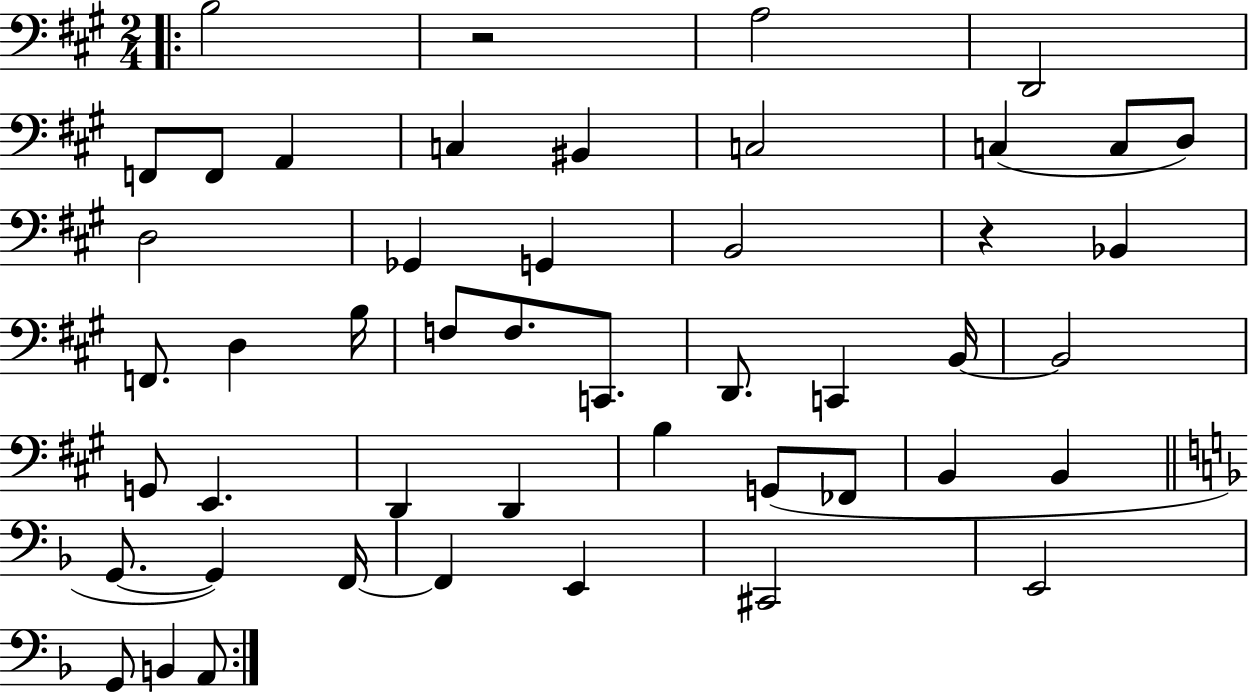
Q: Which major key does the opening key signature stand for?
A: A major